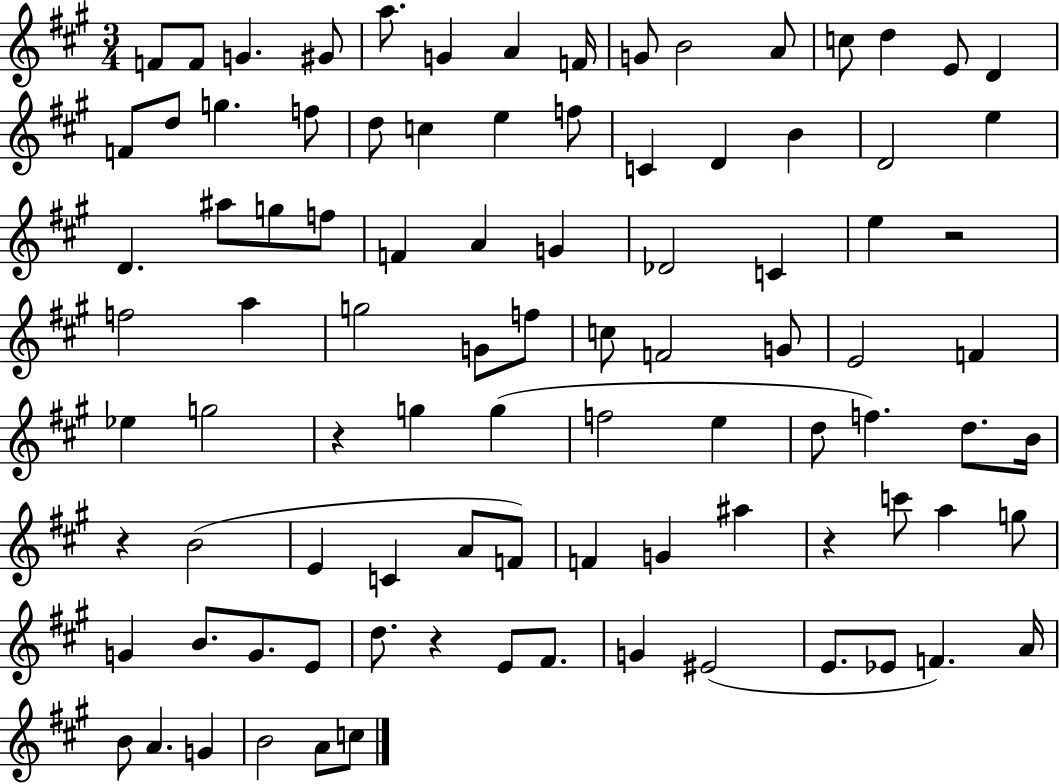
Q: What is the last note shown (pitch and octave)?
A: C5